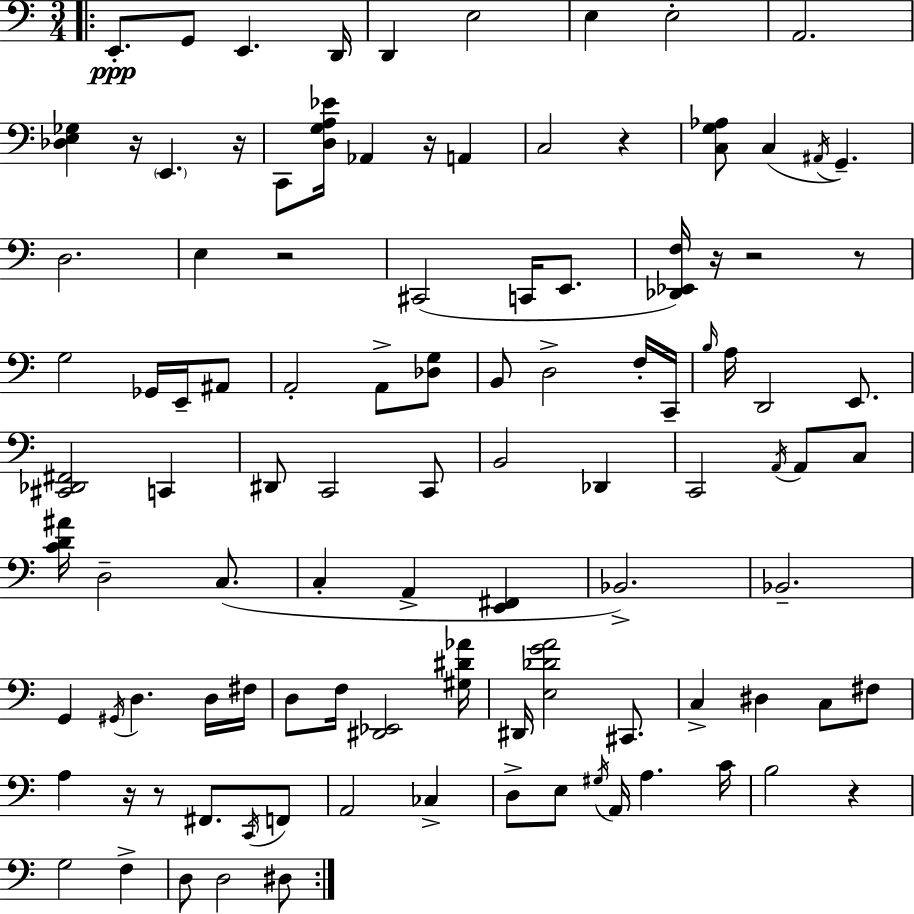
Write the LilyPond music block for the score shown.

{
  \clef bass
  \numericTimeSignature
  \time 3/4
  \key a \minor
  \repeat volta 2 { \bar ".|:" e,8.-.\ppp g,8 e,4. d,16 | d,4 e2 | e4 e2-. | a,2. | \break <des e ges>4 r16 \parenthesize e,4. r16 | c,8 <d g a ees'>16 aes,4 r16 a,4 | c2 r4 | <c g aes>8 c4( \acciaccatura { ais,16 } g,4.--) | \break d2. | e4 r2 | cis,2( c,16 e,8. | <des, ees, f>16) r16 r2 r8 | \break g2 ges,16 e,16-- ais,8 | a,2-. a,8-> <des g>8 | b,8 d2-> f16-. c,16-- | \grace { b16 } a16 d,2 e,8. | \break <cis, des, fis,>2 c,4 | dis,8 c,2 c,8 | b,2 des,4 | c,2 \acciaccatura { a,16 } a,8 c8 | \break <c' d' ais'>16 d2-- c8.( | c4-. a,4-> <e, fis,>4 | bes,2.->) | bes,2.-- | \break g,4 \acciaccatura { gis,16 } d4. d16 fis16 | d8 f16 <dis, ees,>2 <gis dis' aes'>16 | dis,16 <e des' g' a'>2 cis,8. | c4-> dis4 c8 fis8 | \break a4 r16 r8 fis,8. \acciaccatura { c,16 } f,8 | a,2 ces4-> | d8-> e8 \acciaccatura { gis16 } a,16 a4. c'16 | b2 r4 | \break g2 f4-> | d8 d2 dis8 | }
}